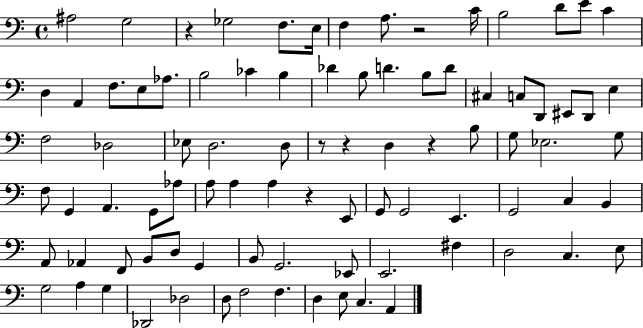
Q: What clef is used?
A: bass